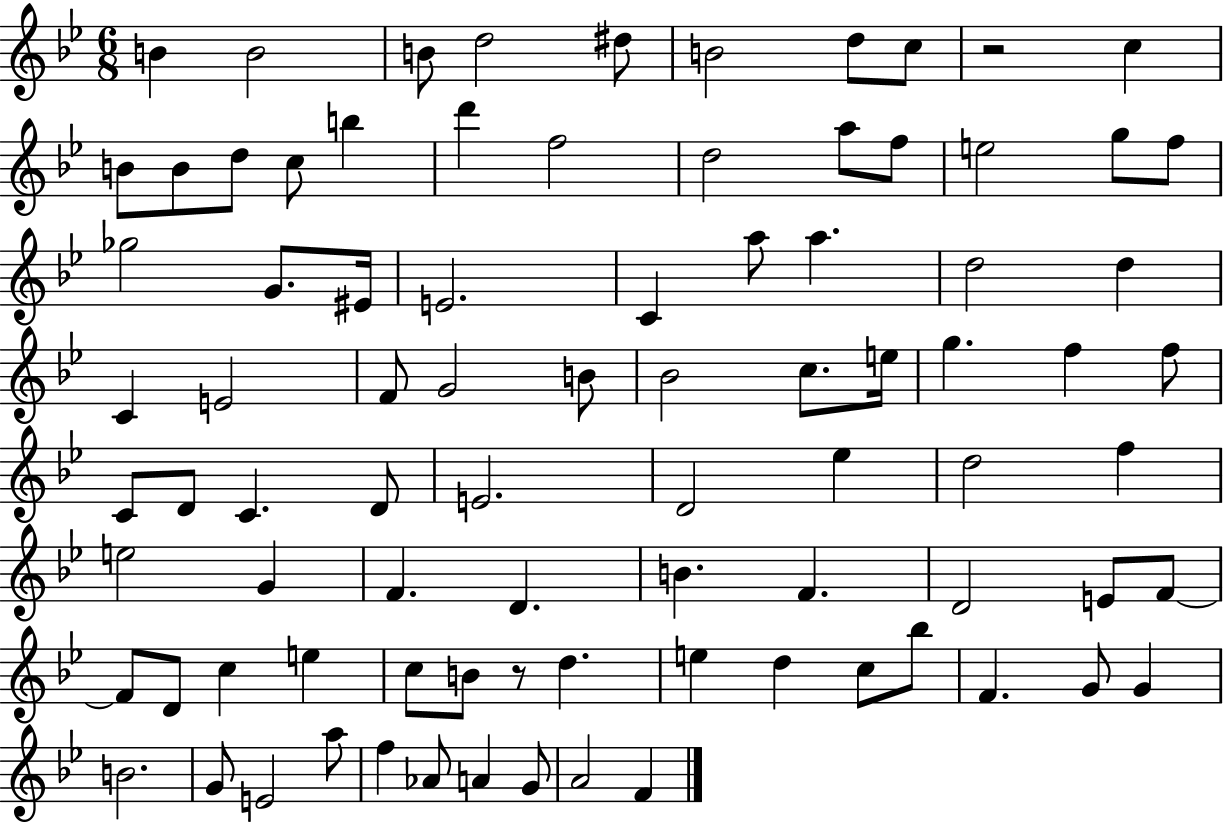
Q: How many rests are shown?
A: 2